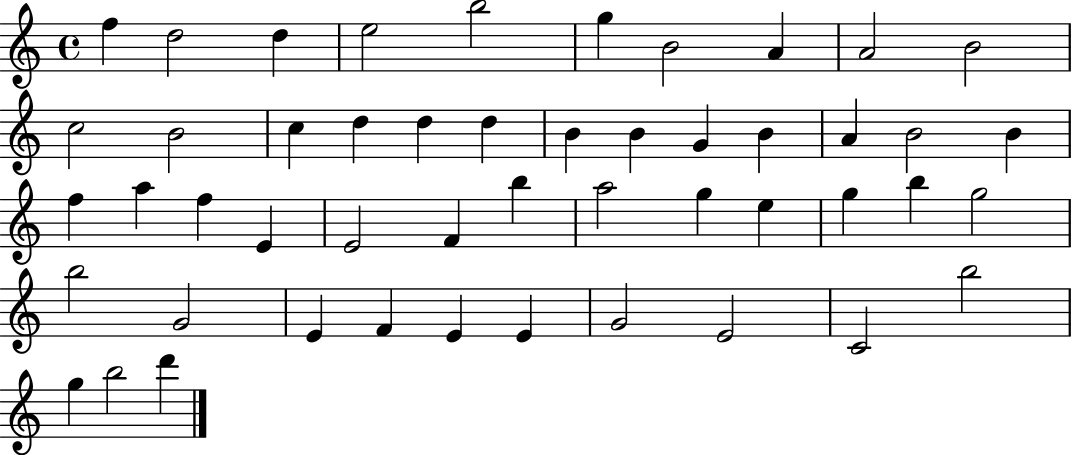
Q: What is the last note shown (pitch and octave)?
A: D6